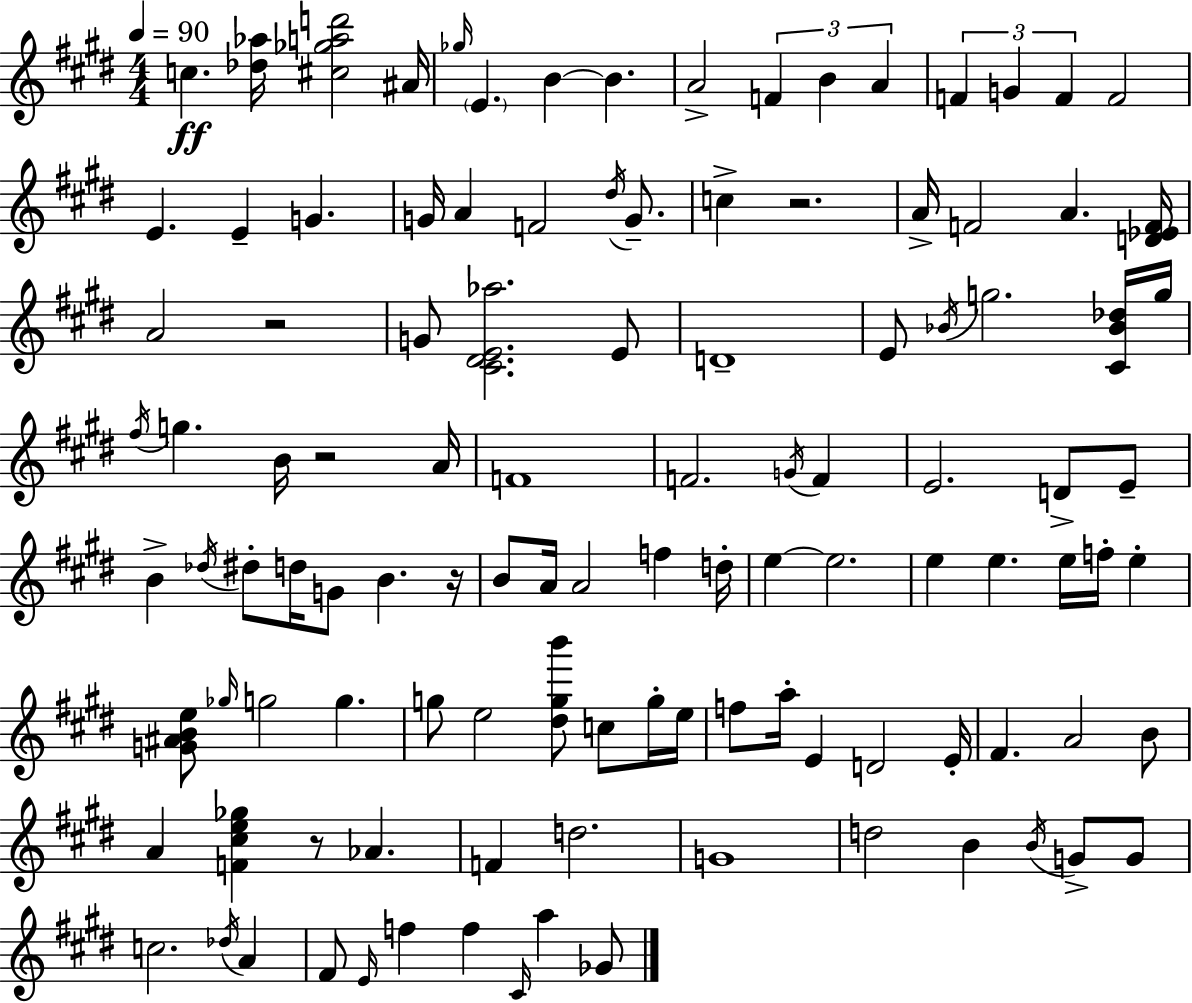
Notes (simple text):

C5/q. [Db5,Ab5]/s [C#5,Gb5,A5,D6]/h A#4/s {Gb5/s} E4/q. B4/q B4/q. A4/h 3(F4/q B4/q A4/q) 3(F4/q G4/q F4/q) F4/h E4/q. E4/q G4/q. G4/s A4/q F4/h {D#5/s} G4/e. C5/q R/h. A4/s F4/h A4/q. [D4,Eb4,F4]/s A4/h R/h G4/e [C#4,D#4,E4,Ab5]/h. E4/e D4/w E4/e {Bb4/s} G5/h. [C#4,Bb4,Db5]/s G5/s {F#5/s} G5/q. B4/s R/h A4/s F4/w F4/h. {G4/s} F4/q E4/h. D4/e E4/e B4/q {Db5/s} D#5/e D5/s G4/e B4/q. R/s B4/e A4/s A4/h F5/q D5/s E5/q E5/h. E5/q E5/q. E5/s F5/s E5/q [G4,A#4,B4,E5]/e {Gb5/s} G5/h G5/q. G5/e E5/h [D#5,G5,B6]/e C5/e G5/s E5/s F5/e A5/s E4/q D4/h E4/s F#4/q. A4/h B4/e A4/q [F4,C#5,E5,Gb5]/q R/e Ab4/q. F4/q D5/h. G4/w D5/h B4/q {B4/s} G4/e G4/e C5/h. {Db5/s} A4/q F#4/e {E4/s} F5/q F5/q {C#4/s} A5/q Gb4/e